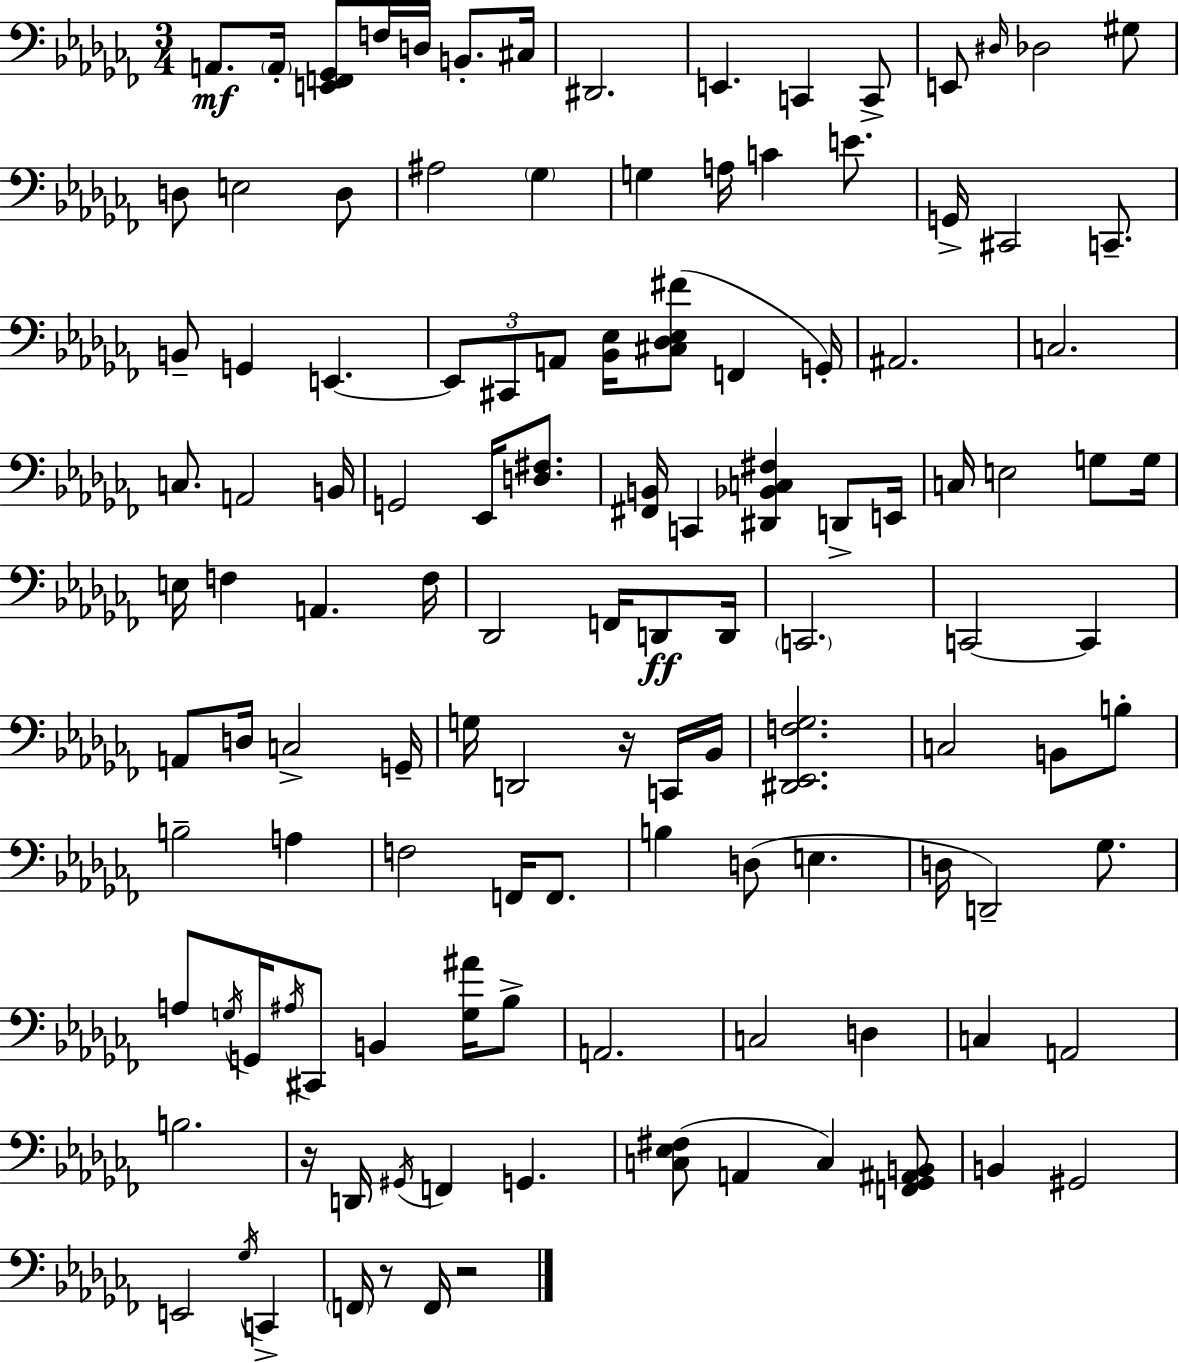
{
  \clef bass
  \numericTimeSignature
  \time 3/4
  \key aes \minor
  a,8.\mf \parenthesize a,16-. <e, f, ges,>8 f16 d16 b,8.-. cis16 | dis,2. | e,4. c,4 c,8-> | e,8 \grace { dis16 } des2 gis8 | \break d8 e2 d8 | ais2 \parenthesize ges4 | g4 a16 c'4 e'8. | g,16-> cis,2 c,8.-- | \break b,8-- g,4 e,4.~ | \tuplet 3/2 { e,8 cis,8 a,8 } <bes, ees>16 <cis des ees fis'>8( f,4 g,16-.) | ais,2. | c2. | \break c8. a,2 b,16 | g,2 ees,16 <d fis>8. | <fis, b,>16 c,4 <dis, bes, c fis>4 d,8-> e,16 | c16 e2 g8 g16 | \break e16 f4 a,4. f16 | des,2 f,16 d,8\ff d,16 | \parenthesize c,2. | c,2~ c,4 | \break a,8 d16 c2-> g,16-- | g16 d,2 r16 c,16 bes,16 | <dis, ees, f ges>2. | c2 b,8 b8-. | \break b2-- a4 | f2 f,16 f,8. | b4 d8( e4. | d16 d,2--) ges8. | \break a8 \acciaccatura { g16 } g,16 \acciaccatura { ais16 } cis,8 b,4 <g ais'>16 bes8-> | a,2. | c2 d4 | c4 a,2 | \break b2. | r16 d,16 \acciaccatura { gis,16 } f,4 g,4. | <c ees fis>8( a,4 c4) <f, ges, ais, b,>8 | b,4 gis,2 | \break e,2 \acciaccatura { ges16 } c,4-> | \parenthesize f,16 r8 f,16 r2 | \bar "|."
}